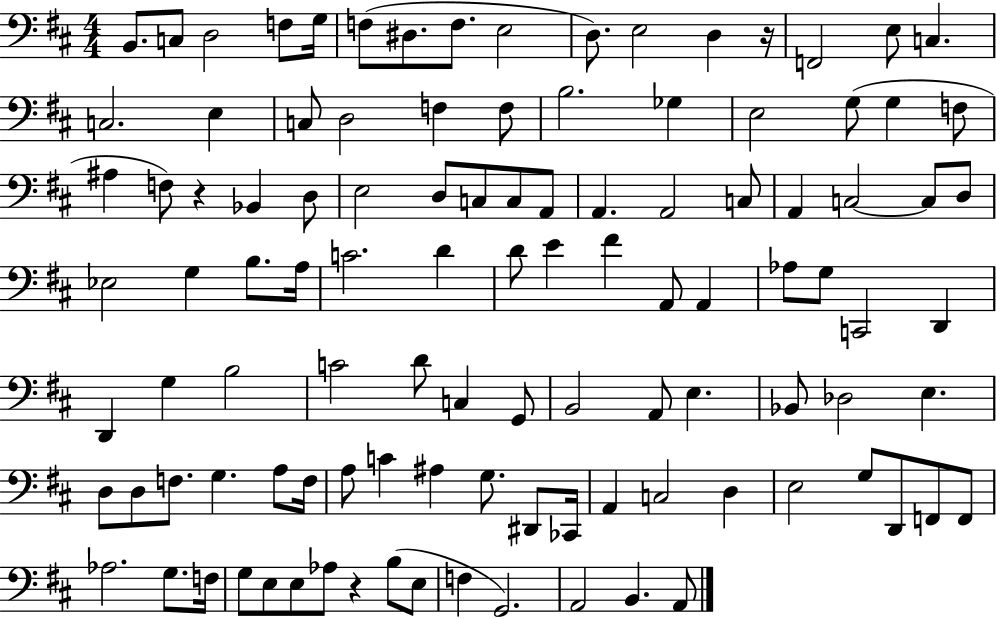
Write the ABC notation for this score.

X:1
T:
M:4/4
L:1/8
K:D clef=bass
B,,3/2 =C, D,4 =F, G,/2 | (=F, ^D,3/2 =F,3/2 E,4 | D,3/2) E,4 D,2 z/2 | =F,,4 E, =C,3 |
=C,6 E,2 | =C, D,4 =F,2 =F, | B,6 _G,2 | E,4 (G, G,2 =F, |
^A,2 =F,) z2 _B,,2 D, | E,4 D, =C, =C, A,, | A,,3 A,,4 =C, | A,,2 =C,4- =C, D, |
_E,4 G,2 B,3/2 A,/2 | =C6 D2 | D E2 F2 A,, A,,2 | _A, G, =C,,4 D,,2 |
D,,2 G,2 B,4 | =C4 D =C,2 G,, | B,,4 A,, E,3 | _B,, _D,4 E,3 |
D, D, =F,3/2 G,3 A, =F,/2 | A, =C2 ^A,2 G,3/2 ^D,, _C,,/2 | A,,2 =C,4 D,2 | E,4 G, D,, =F,, =F,, |
_A,6 G,3/2 =F,/2 | G, E, E, _A, z2 (B, E, | =F,2 G,,6) | A,,4 B,,3 A,, |]